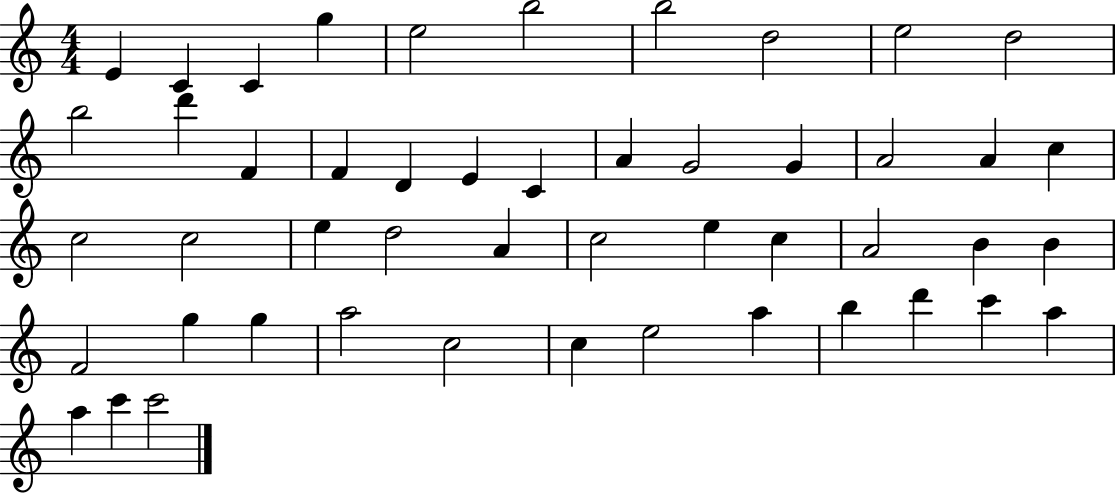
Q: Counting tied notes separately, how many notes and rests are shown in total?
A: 49